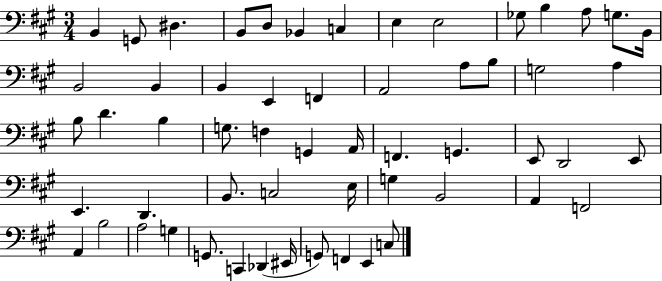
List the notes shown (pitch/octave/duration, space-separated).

B2/q G2/e D#3/q. B2/e D3/e Bb2/q C3/q E3/q E3/h Gb3/e B3/q A3/e G3/e. B2/s B2/h B2/q B2/q E2/q F2/q A2/h A3/e B3/e G3/h A3/q B3/e D4/q. B3/q G3/e. F3/q G2/q A2/s F2/q. G2/q. E2/e D2/h E2/e E2/q. D2/q. B2/e. C3/h E3/s G3/q B2/h A2/q F2/h A2/q B3/h A3/h G3/q G2/e. C2/q Db2/q E#2/s G2/e F2/q E2/q C3/e